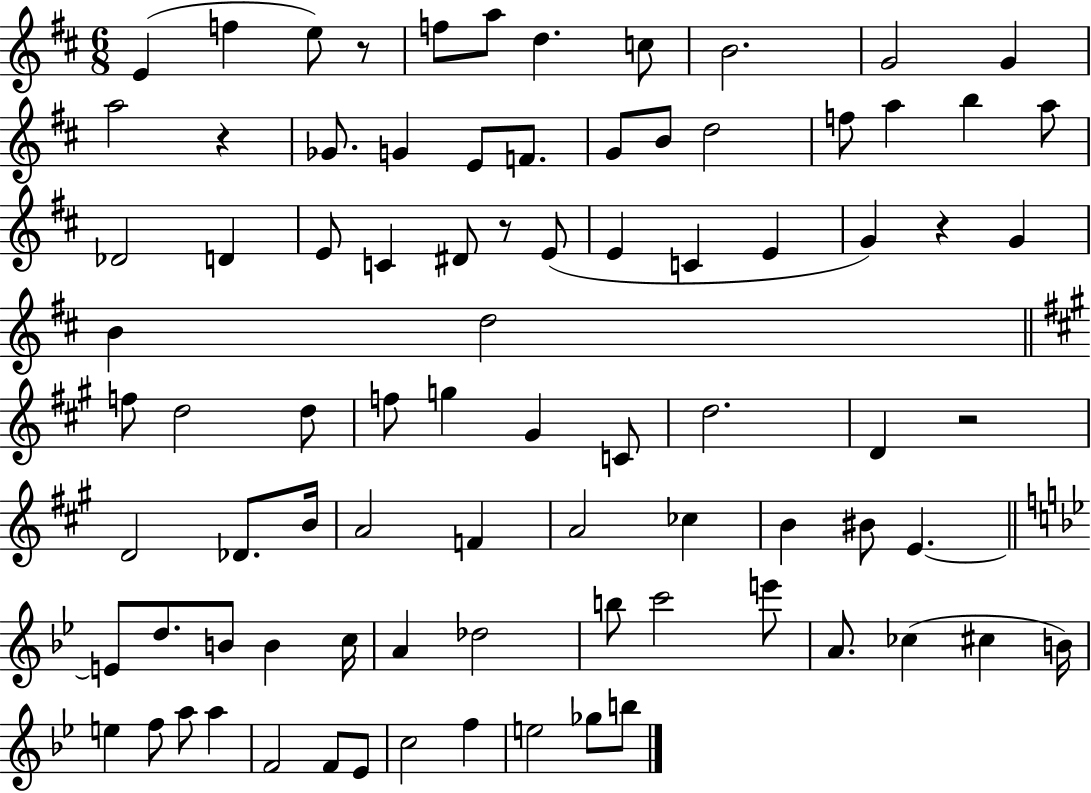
E4/q F5/q E5/e R/e F5/e A5/e D5/q. C5/e B4/h. G4/h G4/q A5/h R/q Gb4/e. G4/q E4/e F4/e. G4/e B4/e D5/h F5/e A5/q B5/q A5/e Db4/h D4/q E4/e C4/q D#4/e R/e E4/e E4/q C4/q E4/q G4/q R/q G4/q B4/q D5/h F5/e D5/h D5/e F5/e G5/q G#4/q C4/e D5/h. D4/q R/h D4/h Db4/e. B4/s A4/h F4/q A4/h Cb5/q B4/q B#4/e E4/q. E4/e D5/e. B4/e B4/q C5/s A4/q Db5/h B5/e C6/h E6/e A4/e. Cb5/q C#5/q B4/s E5/q F5/e A5/e A5/q F4/h F4/e Eb4/e C5/h F5/q E5/h Gb5/e B5/e